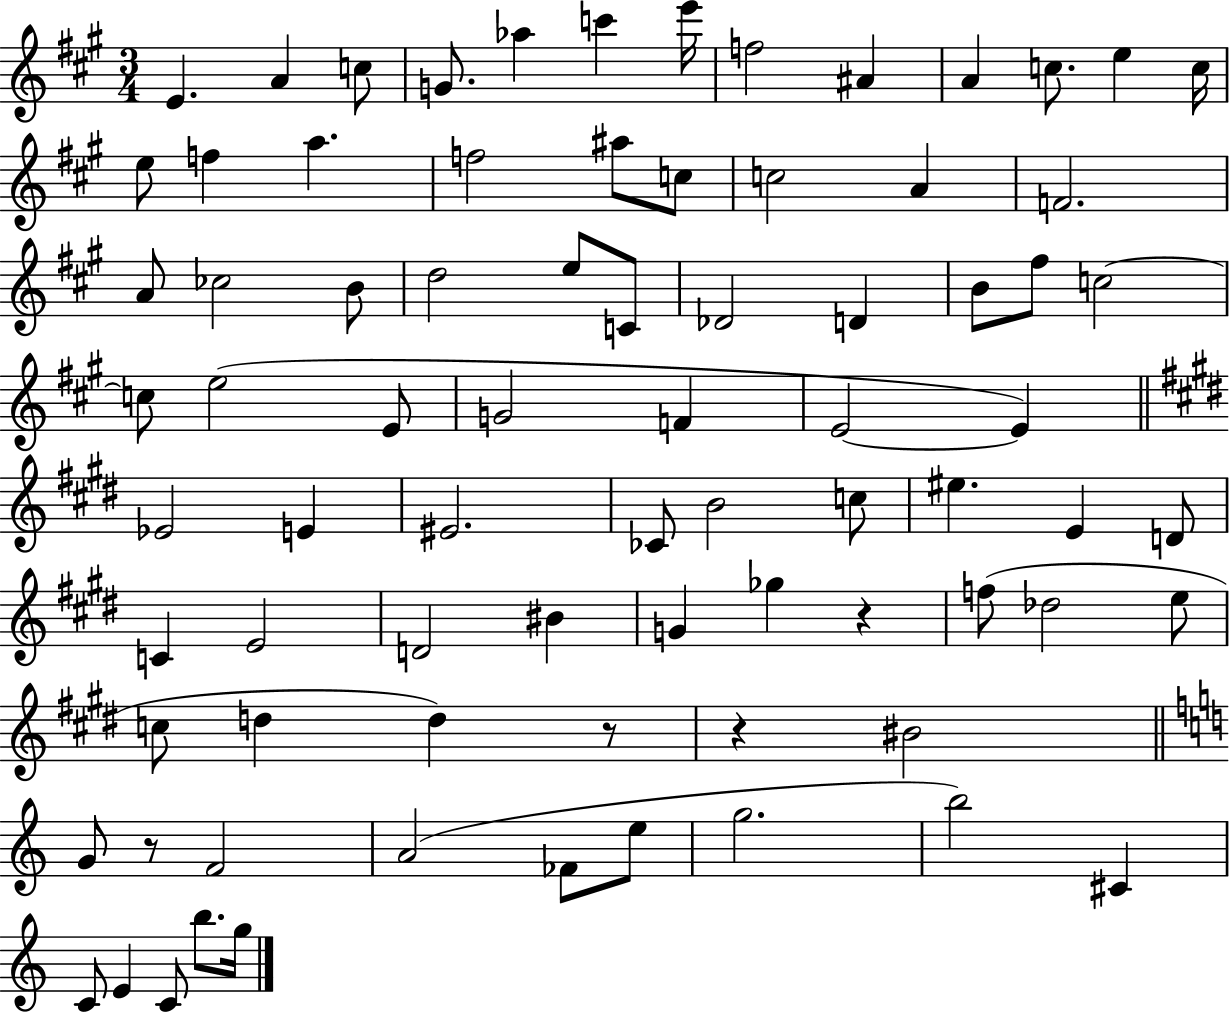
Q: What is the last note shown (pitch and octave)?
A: G5